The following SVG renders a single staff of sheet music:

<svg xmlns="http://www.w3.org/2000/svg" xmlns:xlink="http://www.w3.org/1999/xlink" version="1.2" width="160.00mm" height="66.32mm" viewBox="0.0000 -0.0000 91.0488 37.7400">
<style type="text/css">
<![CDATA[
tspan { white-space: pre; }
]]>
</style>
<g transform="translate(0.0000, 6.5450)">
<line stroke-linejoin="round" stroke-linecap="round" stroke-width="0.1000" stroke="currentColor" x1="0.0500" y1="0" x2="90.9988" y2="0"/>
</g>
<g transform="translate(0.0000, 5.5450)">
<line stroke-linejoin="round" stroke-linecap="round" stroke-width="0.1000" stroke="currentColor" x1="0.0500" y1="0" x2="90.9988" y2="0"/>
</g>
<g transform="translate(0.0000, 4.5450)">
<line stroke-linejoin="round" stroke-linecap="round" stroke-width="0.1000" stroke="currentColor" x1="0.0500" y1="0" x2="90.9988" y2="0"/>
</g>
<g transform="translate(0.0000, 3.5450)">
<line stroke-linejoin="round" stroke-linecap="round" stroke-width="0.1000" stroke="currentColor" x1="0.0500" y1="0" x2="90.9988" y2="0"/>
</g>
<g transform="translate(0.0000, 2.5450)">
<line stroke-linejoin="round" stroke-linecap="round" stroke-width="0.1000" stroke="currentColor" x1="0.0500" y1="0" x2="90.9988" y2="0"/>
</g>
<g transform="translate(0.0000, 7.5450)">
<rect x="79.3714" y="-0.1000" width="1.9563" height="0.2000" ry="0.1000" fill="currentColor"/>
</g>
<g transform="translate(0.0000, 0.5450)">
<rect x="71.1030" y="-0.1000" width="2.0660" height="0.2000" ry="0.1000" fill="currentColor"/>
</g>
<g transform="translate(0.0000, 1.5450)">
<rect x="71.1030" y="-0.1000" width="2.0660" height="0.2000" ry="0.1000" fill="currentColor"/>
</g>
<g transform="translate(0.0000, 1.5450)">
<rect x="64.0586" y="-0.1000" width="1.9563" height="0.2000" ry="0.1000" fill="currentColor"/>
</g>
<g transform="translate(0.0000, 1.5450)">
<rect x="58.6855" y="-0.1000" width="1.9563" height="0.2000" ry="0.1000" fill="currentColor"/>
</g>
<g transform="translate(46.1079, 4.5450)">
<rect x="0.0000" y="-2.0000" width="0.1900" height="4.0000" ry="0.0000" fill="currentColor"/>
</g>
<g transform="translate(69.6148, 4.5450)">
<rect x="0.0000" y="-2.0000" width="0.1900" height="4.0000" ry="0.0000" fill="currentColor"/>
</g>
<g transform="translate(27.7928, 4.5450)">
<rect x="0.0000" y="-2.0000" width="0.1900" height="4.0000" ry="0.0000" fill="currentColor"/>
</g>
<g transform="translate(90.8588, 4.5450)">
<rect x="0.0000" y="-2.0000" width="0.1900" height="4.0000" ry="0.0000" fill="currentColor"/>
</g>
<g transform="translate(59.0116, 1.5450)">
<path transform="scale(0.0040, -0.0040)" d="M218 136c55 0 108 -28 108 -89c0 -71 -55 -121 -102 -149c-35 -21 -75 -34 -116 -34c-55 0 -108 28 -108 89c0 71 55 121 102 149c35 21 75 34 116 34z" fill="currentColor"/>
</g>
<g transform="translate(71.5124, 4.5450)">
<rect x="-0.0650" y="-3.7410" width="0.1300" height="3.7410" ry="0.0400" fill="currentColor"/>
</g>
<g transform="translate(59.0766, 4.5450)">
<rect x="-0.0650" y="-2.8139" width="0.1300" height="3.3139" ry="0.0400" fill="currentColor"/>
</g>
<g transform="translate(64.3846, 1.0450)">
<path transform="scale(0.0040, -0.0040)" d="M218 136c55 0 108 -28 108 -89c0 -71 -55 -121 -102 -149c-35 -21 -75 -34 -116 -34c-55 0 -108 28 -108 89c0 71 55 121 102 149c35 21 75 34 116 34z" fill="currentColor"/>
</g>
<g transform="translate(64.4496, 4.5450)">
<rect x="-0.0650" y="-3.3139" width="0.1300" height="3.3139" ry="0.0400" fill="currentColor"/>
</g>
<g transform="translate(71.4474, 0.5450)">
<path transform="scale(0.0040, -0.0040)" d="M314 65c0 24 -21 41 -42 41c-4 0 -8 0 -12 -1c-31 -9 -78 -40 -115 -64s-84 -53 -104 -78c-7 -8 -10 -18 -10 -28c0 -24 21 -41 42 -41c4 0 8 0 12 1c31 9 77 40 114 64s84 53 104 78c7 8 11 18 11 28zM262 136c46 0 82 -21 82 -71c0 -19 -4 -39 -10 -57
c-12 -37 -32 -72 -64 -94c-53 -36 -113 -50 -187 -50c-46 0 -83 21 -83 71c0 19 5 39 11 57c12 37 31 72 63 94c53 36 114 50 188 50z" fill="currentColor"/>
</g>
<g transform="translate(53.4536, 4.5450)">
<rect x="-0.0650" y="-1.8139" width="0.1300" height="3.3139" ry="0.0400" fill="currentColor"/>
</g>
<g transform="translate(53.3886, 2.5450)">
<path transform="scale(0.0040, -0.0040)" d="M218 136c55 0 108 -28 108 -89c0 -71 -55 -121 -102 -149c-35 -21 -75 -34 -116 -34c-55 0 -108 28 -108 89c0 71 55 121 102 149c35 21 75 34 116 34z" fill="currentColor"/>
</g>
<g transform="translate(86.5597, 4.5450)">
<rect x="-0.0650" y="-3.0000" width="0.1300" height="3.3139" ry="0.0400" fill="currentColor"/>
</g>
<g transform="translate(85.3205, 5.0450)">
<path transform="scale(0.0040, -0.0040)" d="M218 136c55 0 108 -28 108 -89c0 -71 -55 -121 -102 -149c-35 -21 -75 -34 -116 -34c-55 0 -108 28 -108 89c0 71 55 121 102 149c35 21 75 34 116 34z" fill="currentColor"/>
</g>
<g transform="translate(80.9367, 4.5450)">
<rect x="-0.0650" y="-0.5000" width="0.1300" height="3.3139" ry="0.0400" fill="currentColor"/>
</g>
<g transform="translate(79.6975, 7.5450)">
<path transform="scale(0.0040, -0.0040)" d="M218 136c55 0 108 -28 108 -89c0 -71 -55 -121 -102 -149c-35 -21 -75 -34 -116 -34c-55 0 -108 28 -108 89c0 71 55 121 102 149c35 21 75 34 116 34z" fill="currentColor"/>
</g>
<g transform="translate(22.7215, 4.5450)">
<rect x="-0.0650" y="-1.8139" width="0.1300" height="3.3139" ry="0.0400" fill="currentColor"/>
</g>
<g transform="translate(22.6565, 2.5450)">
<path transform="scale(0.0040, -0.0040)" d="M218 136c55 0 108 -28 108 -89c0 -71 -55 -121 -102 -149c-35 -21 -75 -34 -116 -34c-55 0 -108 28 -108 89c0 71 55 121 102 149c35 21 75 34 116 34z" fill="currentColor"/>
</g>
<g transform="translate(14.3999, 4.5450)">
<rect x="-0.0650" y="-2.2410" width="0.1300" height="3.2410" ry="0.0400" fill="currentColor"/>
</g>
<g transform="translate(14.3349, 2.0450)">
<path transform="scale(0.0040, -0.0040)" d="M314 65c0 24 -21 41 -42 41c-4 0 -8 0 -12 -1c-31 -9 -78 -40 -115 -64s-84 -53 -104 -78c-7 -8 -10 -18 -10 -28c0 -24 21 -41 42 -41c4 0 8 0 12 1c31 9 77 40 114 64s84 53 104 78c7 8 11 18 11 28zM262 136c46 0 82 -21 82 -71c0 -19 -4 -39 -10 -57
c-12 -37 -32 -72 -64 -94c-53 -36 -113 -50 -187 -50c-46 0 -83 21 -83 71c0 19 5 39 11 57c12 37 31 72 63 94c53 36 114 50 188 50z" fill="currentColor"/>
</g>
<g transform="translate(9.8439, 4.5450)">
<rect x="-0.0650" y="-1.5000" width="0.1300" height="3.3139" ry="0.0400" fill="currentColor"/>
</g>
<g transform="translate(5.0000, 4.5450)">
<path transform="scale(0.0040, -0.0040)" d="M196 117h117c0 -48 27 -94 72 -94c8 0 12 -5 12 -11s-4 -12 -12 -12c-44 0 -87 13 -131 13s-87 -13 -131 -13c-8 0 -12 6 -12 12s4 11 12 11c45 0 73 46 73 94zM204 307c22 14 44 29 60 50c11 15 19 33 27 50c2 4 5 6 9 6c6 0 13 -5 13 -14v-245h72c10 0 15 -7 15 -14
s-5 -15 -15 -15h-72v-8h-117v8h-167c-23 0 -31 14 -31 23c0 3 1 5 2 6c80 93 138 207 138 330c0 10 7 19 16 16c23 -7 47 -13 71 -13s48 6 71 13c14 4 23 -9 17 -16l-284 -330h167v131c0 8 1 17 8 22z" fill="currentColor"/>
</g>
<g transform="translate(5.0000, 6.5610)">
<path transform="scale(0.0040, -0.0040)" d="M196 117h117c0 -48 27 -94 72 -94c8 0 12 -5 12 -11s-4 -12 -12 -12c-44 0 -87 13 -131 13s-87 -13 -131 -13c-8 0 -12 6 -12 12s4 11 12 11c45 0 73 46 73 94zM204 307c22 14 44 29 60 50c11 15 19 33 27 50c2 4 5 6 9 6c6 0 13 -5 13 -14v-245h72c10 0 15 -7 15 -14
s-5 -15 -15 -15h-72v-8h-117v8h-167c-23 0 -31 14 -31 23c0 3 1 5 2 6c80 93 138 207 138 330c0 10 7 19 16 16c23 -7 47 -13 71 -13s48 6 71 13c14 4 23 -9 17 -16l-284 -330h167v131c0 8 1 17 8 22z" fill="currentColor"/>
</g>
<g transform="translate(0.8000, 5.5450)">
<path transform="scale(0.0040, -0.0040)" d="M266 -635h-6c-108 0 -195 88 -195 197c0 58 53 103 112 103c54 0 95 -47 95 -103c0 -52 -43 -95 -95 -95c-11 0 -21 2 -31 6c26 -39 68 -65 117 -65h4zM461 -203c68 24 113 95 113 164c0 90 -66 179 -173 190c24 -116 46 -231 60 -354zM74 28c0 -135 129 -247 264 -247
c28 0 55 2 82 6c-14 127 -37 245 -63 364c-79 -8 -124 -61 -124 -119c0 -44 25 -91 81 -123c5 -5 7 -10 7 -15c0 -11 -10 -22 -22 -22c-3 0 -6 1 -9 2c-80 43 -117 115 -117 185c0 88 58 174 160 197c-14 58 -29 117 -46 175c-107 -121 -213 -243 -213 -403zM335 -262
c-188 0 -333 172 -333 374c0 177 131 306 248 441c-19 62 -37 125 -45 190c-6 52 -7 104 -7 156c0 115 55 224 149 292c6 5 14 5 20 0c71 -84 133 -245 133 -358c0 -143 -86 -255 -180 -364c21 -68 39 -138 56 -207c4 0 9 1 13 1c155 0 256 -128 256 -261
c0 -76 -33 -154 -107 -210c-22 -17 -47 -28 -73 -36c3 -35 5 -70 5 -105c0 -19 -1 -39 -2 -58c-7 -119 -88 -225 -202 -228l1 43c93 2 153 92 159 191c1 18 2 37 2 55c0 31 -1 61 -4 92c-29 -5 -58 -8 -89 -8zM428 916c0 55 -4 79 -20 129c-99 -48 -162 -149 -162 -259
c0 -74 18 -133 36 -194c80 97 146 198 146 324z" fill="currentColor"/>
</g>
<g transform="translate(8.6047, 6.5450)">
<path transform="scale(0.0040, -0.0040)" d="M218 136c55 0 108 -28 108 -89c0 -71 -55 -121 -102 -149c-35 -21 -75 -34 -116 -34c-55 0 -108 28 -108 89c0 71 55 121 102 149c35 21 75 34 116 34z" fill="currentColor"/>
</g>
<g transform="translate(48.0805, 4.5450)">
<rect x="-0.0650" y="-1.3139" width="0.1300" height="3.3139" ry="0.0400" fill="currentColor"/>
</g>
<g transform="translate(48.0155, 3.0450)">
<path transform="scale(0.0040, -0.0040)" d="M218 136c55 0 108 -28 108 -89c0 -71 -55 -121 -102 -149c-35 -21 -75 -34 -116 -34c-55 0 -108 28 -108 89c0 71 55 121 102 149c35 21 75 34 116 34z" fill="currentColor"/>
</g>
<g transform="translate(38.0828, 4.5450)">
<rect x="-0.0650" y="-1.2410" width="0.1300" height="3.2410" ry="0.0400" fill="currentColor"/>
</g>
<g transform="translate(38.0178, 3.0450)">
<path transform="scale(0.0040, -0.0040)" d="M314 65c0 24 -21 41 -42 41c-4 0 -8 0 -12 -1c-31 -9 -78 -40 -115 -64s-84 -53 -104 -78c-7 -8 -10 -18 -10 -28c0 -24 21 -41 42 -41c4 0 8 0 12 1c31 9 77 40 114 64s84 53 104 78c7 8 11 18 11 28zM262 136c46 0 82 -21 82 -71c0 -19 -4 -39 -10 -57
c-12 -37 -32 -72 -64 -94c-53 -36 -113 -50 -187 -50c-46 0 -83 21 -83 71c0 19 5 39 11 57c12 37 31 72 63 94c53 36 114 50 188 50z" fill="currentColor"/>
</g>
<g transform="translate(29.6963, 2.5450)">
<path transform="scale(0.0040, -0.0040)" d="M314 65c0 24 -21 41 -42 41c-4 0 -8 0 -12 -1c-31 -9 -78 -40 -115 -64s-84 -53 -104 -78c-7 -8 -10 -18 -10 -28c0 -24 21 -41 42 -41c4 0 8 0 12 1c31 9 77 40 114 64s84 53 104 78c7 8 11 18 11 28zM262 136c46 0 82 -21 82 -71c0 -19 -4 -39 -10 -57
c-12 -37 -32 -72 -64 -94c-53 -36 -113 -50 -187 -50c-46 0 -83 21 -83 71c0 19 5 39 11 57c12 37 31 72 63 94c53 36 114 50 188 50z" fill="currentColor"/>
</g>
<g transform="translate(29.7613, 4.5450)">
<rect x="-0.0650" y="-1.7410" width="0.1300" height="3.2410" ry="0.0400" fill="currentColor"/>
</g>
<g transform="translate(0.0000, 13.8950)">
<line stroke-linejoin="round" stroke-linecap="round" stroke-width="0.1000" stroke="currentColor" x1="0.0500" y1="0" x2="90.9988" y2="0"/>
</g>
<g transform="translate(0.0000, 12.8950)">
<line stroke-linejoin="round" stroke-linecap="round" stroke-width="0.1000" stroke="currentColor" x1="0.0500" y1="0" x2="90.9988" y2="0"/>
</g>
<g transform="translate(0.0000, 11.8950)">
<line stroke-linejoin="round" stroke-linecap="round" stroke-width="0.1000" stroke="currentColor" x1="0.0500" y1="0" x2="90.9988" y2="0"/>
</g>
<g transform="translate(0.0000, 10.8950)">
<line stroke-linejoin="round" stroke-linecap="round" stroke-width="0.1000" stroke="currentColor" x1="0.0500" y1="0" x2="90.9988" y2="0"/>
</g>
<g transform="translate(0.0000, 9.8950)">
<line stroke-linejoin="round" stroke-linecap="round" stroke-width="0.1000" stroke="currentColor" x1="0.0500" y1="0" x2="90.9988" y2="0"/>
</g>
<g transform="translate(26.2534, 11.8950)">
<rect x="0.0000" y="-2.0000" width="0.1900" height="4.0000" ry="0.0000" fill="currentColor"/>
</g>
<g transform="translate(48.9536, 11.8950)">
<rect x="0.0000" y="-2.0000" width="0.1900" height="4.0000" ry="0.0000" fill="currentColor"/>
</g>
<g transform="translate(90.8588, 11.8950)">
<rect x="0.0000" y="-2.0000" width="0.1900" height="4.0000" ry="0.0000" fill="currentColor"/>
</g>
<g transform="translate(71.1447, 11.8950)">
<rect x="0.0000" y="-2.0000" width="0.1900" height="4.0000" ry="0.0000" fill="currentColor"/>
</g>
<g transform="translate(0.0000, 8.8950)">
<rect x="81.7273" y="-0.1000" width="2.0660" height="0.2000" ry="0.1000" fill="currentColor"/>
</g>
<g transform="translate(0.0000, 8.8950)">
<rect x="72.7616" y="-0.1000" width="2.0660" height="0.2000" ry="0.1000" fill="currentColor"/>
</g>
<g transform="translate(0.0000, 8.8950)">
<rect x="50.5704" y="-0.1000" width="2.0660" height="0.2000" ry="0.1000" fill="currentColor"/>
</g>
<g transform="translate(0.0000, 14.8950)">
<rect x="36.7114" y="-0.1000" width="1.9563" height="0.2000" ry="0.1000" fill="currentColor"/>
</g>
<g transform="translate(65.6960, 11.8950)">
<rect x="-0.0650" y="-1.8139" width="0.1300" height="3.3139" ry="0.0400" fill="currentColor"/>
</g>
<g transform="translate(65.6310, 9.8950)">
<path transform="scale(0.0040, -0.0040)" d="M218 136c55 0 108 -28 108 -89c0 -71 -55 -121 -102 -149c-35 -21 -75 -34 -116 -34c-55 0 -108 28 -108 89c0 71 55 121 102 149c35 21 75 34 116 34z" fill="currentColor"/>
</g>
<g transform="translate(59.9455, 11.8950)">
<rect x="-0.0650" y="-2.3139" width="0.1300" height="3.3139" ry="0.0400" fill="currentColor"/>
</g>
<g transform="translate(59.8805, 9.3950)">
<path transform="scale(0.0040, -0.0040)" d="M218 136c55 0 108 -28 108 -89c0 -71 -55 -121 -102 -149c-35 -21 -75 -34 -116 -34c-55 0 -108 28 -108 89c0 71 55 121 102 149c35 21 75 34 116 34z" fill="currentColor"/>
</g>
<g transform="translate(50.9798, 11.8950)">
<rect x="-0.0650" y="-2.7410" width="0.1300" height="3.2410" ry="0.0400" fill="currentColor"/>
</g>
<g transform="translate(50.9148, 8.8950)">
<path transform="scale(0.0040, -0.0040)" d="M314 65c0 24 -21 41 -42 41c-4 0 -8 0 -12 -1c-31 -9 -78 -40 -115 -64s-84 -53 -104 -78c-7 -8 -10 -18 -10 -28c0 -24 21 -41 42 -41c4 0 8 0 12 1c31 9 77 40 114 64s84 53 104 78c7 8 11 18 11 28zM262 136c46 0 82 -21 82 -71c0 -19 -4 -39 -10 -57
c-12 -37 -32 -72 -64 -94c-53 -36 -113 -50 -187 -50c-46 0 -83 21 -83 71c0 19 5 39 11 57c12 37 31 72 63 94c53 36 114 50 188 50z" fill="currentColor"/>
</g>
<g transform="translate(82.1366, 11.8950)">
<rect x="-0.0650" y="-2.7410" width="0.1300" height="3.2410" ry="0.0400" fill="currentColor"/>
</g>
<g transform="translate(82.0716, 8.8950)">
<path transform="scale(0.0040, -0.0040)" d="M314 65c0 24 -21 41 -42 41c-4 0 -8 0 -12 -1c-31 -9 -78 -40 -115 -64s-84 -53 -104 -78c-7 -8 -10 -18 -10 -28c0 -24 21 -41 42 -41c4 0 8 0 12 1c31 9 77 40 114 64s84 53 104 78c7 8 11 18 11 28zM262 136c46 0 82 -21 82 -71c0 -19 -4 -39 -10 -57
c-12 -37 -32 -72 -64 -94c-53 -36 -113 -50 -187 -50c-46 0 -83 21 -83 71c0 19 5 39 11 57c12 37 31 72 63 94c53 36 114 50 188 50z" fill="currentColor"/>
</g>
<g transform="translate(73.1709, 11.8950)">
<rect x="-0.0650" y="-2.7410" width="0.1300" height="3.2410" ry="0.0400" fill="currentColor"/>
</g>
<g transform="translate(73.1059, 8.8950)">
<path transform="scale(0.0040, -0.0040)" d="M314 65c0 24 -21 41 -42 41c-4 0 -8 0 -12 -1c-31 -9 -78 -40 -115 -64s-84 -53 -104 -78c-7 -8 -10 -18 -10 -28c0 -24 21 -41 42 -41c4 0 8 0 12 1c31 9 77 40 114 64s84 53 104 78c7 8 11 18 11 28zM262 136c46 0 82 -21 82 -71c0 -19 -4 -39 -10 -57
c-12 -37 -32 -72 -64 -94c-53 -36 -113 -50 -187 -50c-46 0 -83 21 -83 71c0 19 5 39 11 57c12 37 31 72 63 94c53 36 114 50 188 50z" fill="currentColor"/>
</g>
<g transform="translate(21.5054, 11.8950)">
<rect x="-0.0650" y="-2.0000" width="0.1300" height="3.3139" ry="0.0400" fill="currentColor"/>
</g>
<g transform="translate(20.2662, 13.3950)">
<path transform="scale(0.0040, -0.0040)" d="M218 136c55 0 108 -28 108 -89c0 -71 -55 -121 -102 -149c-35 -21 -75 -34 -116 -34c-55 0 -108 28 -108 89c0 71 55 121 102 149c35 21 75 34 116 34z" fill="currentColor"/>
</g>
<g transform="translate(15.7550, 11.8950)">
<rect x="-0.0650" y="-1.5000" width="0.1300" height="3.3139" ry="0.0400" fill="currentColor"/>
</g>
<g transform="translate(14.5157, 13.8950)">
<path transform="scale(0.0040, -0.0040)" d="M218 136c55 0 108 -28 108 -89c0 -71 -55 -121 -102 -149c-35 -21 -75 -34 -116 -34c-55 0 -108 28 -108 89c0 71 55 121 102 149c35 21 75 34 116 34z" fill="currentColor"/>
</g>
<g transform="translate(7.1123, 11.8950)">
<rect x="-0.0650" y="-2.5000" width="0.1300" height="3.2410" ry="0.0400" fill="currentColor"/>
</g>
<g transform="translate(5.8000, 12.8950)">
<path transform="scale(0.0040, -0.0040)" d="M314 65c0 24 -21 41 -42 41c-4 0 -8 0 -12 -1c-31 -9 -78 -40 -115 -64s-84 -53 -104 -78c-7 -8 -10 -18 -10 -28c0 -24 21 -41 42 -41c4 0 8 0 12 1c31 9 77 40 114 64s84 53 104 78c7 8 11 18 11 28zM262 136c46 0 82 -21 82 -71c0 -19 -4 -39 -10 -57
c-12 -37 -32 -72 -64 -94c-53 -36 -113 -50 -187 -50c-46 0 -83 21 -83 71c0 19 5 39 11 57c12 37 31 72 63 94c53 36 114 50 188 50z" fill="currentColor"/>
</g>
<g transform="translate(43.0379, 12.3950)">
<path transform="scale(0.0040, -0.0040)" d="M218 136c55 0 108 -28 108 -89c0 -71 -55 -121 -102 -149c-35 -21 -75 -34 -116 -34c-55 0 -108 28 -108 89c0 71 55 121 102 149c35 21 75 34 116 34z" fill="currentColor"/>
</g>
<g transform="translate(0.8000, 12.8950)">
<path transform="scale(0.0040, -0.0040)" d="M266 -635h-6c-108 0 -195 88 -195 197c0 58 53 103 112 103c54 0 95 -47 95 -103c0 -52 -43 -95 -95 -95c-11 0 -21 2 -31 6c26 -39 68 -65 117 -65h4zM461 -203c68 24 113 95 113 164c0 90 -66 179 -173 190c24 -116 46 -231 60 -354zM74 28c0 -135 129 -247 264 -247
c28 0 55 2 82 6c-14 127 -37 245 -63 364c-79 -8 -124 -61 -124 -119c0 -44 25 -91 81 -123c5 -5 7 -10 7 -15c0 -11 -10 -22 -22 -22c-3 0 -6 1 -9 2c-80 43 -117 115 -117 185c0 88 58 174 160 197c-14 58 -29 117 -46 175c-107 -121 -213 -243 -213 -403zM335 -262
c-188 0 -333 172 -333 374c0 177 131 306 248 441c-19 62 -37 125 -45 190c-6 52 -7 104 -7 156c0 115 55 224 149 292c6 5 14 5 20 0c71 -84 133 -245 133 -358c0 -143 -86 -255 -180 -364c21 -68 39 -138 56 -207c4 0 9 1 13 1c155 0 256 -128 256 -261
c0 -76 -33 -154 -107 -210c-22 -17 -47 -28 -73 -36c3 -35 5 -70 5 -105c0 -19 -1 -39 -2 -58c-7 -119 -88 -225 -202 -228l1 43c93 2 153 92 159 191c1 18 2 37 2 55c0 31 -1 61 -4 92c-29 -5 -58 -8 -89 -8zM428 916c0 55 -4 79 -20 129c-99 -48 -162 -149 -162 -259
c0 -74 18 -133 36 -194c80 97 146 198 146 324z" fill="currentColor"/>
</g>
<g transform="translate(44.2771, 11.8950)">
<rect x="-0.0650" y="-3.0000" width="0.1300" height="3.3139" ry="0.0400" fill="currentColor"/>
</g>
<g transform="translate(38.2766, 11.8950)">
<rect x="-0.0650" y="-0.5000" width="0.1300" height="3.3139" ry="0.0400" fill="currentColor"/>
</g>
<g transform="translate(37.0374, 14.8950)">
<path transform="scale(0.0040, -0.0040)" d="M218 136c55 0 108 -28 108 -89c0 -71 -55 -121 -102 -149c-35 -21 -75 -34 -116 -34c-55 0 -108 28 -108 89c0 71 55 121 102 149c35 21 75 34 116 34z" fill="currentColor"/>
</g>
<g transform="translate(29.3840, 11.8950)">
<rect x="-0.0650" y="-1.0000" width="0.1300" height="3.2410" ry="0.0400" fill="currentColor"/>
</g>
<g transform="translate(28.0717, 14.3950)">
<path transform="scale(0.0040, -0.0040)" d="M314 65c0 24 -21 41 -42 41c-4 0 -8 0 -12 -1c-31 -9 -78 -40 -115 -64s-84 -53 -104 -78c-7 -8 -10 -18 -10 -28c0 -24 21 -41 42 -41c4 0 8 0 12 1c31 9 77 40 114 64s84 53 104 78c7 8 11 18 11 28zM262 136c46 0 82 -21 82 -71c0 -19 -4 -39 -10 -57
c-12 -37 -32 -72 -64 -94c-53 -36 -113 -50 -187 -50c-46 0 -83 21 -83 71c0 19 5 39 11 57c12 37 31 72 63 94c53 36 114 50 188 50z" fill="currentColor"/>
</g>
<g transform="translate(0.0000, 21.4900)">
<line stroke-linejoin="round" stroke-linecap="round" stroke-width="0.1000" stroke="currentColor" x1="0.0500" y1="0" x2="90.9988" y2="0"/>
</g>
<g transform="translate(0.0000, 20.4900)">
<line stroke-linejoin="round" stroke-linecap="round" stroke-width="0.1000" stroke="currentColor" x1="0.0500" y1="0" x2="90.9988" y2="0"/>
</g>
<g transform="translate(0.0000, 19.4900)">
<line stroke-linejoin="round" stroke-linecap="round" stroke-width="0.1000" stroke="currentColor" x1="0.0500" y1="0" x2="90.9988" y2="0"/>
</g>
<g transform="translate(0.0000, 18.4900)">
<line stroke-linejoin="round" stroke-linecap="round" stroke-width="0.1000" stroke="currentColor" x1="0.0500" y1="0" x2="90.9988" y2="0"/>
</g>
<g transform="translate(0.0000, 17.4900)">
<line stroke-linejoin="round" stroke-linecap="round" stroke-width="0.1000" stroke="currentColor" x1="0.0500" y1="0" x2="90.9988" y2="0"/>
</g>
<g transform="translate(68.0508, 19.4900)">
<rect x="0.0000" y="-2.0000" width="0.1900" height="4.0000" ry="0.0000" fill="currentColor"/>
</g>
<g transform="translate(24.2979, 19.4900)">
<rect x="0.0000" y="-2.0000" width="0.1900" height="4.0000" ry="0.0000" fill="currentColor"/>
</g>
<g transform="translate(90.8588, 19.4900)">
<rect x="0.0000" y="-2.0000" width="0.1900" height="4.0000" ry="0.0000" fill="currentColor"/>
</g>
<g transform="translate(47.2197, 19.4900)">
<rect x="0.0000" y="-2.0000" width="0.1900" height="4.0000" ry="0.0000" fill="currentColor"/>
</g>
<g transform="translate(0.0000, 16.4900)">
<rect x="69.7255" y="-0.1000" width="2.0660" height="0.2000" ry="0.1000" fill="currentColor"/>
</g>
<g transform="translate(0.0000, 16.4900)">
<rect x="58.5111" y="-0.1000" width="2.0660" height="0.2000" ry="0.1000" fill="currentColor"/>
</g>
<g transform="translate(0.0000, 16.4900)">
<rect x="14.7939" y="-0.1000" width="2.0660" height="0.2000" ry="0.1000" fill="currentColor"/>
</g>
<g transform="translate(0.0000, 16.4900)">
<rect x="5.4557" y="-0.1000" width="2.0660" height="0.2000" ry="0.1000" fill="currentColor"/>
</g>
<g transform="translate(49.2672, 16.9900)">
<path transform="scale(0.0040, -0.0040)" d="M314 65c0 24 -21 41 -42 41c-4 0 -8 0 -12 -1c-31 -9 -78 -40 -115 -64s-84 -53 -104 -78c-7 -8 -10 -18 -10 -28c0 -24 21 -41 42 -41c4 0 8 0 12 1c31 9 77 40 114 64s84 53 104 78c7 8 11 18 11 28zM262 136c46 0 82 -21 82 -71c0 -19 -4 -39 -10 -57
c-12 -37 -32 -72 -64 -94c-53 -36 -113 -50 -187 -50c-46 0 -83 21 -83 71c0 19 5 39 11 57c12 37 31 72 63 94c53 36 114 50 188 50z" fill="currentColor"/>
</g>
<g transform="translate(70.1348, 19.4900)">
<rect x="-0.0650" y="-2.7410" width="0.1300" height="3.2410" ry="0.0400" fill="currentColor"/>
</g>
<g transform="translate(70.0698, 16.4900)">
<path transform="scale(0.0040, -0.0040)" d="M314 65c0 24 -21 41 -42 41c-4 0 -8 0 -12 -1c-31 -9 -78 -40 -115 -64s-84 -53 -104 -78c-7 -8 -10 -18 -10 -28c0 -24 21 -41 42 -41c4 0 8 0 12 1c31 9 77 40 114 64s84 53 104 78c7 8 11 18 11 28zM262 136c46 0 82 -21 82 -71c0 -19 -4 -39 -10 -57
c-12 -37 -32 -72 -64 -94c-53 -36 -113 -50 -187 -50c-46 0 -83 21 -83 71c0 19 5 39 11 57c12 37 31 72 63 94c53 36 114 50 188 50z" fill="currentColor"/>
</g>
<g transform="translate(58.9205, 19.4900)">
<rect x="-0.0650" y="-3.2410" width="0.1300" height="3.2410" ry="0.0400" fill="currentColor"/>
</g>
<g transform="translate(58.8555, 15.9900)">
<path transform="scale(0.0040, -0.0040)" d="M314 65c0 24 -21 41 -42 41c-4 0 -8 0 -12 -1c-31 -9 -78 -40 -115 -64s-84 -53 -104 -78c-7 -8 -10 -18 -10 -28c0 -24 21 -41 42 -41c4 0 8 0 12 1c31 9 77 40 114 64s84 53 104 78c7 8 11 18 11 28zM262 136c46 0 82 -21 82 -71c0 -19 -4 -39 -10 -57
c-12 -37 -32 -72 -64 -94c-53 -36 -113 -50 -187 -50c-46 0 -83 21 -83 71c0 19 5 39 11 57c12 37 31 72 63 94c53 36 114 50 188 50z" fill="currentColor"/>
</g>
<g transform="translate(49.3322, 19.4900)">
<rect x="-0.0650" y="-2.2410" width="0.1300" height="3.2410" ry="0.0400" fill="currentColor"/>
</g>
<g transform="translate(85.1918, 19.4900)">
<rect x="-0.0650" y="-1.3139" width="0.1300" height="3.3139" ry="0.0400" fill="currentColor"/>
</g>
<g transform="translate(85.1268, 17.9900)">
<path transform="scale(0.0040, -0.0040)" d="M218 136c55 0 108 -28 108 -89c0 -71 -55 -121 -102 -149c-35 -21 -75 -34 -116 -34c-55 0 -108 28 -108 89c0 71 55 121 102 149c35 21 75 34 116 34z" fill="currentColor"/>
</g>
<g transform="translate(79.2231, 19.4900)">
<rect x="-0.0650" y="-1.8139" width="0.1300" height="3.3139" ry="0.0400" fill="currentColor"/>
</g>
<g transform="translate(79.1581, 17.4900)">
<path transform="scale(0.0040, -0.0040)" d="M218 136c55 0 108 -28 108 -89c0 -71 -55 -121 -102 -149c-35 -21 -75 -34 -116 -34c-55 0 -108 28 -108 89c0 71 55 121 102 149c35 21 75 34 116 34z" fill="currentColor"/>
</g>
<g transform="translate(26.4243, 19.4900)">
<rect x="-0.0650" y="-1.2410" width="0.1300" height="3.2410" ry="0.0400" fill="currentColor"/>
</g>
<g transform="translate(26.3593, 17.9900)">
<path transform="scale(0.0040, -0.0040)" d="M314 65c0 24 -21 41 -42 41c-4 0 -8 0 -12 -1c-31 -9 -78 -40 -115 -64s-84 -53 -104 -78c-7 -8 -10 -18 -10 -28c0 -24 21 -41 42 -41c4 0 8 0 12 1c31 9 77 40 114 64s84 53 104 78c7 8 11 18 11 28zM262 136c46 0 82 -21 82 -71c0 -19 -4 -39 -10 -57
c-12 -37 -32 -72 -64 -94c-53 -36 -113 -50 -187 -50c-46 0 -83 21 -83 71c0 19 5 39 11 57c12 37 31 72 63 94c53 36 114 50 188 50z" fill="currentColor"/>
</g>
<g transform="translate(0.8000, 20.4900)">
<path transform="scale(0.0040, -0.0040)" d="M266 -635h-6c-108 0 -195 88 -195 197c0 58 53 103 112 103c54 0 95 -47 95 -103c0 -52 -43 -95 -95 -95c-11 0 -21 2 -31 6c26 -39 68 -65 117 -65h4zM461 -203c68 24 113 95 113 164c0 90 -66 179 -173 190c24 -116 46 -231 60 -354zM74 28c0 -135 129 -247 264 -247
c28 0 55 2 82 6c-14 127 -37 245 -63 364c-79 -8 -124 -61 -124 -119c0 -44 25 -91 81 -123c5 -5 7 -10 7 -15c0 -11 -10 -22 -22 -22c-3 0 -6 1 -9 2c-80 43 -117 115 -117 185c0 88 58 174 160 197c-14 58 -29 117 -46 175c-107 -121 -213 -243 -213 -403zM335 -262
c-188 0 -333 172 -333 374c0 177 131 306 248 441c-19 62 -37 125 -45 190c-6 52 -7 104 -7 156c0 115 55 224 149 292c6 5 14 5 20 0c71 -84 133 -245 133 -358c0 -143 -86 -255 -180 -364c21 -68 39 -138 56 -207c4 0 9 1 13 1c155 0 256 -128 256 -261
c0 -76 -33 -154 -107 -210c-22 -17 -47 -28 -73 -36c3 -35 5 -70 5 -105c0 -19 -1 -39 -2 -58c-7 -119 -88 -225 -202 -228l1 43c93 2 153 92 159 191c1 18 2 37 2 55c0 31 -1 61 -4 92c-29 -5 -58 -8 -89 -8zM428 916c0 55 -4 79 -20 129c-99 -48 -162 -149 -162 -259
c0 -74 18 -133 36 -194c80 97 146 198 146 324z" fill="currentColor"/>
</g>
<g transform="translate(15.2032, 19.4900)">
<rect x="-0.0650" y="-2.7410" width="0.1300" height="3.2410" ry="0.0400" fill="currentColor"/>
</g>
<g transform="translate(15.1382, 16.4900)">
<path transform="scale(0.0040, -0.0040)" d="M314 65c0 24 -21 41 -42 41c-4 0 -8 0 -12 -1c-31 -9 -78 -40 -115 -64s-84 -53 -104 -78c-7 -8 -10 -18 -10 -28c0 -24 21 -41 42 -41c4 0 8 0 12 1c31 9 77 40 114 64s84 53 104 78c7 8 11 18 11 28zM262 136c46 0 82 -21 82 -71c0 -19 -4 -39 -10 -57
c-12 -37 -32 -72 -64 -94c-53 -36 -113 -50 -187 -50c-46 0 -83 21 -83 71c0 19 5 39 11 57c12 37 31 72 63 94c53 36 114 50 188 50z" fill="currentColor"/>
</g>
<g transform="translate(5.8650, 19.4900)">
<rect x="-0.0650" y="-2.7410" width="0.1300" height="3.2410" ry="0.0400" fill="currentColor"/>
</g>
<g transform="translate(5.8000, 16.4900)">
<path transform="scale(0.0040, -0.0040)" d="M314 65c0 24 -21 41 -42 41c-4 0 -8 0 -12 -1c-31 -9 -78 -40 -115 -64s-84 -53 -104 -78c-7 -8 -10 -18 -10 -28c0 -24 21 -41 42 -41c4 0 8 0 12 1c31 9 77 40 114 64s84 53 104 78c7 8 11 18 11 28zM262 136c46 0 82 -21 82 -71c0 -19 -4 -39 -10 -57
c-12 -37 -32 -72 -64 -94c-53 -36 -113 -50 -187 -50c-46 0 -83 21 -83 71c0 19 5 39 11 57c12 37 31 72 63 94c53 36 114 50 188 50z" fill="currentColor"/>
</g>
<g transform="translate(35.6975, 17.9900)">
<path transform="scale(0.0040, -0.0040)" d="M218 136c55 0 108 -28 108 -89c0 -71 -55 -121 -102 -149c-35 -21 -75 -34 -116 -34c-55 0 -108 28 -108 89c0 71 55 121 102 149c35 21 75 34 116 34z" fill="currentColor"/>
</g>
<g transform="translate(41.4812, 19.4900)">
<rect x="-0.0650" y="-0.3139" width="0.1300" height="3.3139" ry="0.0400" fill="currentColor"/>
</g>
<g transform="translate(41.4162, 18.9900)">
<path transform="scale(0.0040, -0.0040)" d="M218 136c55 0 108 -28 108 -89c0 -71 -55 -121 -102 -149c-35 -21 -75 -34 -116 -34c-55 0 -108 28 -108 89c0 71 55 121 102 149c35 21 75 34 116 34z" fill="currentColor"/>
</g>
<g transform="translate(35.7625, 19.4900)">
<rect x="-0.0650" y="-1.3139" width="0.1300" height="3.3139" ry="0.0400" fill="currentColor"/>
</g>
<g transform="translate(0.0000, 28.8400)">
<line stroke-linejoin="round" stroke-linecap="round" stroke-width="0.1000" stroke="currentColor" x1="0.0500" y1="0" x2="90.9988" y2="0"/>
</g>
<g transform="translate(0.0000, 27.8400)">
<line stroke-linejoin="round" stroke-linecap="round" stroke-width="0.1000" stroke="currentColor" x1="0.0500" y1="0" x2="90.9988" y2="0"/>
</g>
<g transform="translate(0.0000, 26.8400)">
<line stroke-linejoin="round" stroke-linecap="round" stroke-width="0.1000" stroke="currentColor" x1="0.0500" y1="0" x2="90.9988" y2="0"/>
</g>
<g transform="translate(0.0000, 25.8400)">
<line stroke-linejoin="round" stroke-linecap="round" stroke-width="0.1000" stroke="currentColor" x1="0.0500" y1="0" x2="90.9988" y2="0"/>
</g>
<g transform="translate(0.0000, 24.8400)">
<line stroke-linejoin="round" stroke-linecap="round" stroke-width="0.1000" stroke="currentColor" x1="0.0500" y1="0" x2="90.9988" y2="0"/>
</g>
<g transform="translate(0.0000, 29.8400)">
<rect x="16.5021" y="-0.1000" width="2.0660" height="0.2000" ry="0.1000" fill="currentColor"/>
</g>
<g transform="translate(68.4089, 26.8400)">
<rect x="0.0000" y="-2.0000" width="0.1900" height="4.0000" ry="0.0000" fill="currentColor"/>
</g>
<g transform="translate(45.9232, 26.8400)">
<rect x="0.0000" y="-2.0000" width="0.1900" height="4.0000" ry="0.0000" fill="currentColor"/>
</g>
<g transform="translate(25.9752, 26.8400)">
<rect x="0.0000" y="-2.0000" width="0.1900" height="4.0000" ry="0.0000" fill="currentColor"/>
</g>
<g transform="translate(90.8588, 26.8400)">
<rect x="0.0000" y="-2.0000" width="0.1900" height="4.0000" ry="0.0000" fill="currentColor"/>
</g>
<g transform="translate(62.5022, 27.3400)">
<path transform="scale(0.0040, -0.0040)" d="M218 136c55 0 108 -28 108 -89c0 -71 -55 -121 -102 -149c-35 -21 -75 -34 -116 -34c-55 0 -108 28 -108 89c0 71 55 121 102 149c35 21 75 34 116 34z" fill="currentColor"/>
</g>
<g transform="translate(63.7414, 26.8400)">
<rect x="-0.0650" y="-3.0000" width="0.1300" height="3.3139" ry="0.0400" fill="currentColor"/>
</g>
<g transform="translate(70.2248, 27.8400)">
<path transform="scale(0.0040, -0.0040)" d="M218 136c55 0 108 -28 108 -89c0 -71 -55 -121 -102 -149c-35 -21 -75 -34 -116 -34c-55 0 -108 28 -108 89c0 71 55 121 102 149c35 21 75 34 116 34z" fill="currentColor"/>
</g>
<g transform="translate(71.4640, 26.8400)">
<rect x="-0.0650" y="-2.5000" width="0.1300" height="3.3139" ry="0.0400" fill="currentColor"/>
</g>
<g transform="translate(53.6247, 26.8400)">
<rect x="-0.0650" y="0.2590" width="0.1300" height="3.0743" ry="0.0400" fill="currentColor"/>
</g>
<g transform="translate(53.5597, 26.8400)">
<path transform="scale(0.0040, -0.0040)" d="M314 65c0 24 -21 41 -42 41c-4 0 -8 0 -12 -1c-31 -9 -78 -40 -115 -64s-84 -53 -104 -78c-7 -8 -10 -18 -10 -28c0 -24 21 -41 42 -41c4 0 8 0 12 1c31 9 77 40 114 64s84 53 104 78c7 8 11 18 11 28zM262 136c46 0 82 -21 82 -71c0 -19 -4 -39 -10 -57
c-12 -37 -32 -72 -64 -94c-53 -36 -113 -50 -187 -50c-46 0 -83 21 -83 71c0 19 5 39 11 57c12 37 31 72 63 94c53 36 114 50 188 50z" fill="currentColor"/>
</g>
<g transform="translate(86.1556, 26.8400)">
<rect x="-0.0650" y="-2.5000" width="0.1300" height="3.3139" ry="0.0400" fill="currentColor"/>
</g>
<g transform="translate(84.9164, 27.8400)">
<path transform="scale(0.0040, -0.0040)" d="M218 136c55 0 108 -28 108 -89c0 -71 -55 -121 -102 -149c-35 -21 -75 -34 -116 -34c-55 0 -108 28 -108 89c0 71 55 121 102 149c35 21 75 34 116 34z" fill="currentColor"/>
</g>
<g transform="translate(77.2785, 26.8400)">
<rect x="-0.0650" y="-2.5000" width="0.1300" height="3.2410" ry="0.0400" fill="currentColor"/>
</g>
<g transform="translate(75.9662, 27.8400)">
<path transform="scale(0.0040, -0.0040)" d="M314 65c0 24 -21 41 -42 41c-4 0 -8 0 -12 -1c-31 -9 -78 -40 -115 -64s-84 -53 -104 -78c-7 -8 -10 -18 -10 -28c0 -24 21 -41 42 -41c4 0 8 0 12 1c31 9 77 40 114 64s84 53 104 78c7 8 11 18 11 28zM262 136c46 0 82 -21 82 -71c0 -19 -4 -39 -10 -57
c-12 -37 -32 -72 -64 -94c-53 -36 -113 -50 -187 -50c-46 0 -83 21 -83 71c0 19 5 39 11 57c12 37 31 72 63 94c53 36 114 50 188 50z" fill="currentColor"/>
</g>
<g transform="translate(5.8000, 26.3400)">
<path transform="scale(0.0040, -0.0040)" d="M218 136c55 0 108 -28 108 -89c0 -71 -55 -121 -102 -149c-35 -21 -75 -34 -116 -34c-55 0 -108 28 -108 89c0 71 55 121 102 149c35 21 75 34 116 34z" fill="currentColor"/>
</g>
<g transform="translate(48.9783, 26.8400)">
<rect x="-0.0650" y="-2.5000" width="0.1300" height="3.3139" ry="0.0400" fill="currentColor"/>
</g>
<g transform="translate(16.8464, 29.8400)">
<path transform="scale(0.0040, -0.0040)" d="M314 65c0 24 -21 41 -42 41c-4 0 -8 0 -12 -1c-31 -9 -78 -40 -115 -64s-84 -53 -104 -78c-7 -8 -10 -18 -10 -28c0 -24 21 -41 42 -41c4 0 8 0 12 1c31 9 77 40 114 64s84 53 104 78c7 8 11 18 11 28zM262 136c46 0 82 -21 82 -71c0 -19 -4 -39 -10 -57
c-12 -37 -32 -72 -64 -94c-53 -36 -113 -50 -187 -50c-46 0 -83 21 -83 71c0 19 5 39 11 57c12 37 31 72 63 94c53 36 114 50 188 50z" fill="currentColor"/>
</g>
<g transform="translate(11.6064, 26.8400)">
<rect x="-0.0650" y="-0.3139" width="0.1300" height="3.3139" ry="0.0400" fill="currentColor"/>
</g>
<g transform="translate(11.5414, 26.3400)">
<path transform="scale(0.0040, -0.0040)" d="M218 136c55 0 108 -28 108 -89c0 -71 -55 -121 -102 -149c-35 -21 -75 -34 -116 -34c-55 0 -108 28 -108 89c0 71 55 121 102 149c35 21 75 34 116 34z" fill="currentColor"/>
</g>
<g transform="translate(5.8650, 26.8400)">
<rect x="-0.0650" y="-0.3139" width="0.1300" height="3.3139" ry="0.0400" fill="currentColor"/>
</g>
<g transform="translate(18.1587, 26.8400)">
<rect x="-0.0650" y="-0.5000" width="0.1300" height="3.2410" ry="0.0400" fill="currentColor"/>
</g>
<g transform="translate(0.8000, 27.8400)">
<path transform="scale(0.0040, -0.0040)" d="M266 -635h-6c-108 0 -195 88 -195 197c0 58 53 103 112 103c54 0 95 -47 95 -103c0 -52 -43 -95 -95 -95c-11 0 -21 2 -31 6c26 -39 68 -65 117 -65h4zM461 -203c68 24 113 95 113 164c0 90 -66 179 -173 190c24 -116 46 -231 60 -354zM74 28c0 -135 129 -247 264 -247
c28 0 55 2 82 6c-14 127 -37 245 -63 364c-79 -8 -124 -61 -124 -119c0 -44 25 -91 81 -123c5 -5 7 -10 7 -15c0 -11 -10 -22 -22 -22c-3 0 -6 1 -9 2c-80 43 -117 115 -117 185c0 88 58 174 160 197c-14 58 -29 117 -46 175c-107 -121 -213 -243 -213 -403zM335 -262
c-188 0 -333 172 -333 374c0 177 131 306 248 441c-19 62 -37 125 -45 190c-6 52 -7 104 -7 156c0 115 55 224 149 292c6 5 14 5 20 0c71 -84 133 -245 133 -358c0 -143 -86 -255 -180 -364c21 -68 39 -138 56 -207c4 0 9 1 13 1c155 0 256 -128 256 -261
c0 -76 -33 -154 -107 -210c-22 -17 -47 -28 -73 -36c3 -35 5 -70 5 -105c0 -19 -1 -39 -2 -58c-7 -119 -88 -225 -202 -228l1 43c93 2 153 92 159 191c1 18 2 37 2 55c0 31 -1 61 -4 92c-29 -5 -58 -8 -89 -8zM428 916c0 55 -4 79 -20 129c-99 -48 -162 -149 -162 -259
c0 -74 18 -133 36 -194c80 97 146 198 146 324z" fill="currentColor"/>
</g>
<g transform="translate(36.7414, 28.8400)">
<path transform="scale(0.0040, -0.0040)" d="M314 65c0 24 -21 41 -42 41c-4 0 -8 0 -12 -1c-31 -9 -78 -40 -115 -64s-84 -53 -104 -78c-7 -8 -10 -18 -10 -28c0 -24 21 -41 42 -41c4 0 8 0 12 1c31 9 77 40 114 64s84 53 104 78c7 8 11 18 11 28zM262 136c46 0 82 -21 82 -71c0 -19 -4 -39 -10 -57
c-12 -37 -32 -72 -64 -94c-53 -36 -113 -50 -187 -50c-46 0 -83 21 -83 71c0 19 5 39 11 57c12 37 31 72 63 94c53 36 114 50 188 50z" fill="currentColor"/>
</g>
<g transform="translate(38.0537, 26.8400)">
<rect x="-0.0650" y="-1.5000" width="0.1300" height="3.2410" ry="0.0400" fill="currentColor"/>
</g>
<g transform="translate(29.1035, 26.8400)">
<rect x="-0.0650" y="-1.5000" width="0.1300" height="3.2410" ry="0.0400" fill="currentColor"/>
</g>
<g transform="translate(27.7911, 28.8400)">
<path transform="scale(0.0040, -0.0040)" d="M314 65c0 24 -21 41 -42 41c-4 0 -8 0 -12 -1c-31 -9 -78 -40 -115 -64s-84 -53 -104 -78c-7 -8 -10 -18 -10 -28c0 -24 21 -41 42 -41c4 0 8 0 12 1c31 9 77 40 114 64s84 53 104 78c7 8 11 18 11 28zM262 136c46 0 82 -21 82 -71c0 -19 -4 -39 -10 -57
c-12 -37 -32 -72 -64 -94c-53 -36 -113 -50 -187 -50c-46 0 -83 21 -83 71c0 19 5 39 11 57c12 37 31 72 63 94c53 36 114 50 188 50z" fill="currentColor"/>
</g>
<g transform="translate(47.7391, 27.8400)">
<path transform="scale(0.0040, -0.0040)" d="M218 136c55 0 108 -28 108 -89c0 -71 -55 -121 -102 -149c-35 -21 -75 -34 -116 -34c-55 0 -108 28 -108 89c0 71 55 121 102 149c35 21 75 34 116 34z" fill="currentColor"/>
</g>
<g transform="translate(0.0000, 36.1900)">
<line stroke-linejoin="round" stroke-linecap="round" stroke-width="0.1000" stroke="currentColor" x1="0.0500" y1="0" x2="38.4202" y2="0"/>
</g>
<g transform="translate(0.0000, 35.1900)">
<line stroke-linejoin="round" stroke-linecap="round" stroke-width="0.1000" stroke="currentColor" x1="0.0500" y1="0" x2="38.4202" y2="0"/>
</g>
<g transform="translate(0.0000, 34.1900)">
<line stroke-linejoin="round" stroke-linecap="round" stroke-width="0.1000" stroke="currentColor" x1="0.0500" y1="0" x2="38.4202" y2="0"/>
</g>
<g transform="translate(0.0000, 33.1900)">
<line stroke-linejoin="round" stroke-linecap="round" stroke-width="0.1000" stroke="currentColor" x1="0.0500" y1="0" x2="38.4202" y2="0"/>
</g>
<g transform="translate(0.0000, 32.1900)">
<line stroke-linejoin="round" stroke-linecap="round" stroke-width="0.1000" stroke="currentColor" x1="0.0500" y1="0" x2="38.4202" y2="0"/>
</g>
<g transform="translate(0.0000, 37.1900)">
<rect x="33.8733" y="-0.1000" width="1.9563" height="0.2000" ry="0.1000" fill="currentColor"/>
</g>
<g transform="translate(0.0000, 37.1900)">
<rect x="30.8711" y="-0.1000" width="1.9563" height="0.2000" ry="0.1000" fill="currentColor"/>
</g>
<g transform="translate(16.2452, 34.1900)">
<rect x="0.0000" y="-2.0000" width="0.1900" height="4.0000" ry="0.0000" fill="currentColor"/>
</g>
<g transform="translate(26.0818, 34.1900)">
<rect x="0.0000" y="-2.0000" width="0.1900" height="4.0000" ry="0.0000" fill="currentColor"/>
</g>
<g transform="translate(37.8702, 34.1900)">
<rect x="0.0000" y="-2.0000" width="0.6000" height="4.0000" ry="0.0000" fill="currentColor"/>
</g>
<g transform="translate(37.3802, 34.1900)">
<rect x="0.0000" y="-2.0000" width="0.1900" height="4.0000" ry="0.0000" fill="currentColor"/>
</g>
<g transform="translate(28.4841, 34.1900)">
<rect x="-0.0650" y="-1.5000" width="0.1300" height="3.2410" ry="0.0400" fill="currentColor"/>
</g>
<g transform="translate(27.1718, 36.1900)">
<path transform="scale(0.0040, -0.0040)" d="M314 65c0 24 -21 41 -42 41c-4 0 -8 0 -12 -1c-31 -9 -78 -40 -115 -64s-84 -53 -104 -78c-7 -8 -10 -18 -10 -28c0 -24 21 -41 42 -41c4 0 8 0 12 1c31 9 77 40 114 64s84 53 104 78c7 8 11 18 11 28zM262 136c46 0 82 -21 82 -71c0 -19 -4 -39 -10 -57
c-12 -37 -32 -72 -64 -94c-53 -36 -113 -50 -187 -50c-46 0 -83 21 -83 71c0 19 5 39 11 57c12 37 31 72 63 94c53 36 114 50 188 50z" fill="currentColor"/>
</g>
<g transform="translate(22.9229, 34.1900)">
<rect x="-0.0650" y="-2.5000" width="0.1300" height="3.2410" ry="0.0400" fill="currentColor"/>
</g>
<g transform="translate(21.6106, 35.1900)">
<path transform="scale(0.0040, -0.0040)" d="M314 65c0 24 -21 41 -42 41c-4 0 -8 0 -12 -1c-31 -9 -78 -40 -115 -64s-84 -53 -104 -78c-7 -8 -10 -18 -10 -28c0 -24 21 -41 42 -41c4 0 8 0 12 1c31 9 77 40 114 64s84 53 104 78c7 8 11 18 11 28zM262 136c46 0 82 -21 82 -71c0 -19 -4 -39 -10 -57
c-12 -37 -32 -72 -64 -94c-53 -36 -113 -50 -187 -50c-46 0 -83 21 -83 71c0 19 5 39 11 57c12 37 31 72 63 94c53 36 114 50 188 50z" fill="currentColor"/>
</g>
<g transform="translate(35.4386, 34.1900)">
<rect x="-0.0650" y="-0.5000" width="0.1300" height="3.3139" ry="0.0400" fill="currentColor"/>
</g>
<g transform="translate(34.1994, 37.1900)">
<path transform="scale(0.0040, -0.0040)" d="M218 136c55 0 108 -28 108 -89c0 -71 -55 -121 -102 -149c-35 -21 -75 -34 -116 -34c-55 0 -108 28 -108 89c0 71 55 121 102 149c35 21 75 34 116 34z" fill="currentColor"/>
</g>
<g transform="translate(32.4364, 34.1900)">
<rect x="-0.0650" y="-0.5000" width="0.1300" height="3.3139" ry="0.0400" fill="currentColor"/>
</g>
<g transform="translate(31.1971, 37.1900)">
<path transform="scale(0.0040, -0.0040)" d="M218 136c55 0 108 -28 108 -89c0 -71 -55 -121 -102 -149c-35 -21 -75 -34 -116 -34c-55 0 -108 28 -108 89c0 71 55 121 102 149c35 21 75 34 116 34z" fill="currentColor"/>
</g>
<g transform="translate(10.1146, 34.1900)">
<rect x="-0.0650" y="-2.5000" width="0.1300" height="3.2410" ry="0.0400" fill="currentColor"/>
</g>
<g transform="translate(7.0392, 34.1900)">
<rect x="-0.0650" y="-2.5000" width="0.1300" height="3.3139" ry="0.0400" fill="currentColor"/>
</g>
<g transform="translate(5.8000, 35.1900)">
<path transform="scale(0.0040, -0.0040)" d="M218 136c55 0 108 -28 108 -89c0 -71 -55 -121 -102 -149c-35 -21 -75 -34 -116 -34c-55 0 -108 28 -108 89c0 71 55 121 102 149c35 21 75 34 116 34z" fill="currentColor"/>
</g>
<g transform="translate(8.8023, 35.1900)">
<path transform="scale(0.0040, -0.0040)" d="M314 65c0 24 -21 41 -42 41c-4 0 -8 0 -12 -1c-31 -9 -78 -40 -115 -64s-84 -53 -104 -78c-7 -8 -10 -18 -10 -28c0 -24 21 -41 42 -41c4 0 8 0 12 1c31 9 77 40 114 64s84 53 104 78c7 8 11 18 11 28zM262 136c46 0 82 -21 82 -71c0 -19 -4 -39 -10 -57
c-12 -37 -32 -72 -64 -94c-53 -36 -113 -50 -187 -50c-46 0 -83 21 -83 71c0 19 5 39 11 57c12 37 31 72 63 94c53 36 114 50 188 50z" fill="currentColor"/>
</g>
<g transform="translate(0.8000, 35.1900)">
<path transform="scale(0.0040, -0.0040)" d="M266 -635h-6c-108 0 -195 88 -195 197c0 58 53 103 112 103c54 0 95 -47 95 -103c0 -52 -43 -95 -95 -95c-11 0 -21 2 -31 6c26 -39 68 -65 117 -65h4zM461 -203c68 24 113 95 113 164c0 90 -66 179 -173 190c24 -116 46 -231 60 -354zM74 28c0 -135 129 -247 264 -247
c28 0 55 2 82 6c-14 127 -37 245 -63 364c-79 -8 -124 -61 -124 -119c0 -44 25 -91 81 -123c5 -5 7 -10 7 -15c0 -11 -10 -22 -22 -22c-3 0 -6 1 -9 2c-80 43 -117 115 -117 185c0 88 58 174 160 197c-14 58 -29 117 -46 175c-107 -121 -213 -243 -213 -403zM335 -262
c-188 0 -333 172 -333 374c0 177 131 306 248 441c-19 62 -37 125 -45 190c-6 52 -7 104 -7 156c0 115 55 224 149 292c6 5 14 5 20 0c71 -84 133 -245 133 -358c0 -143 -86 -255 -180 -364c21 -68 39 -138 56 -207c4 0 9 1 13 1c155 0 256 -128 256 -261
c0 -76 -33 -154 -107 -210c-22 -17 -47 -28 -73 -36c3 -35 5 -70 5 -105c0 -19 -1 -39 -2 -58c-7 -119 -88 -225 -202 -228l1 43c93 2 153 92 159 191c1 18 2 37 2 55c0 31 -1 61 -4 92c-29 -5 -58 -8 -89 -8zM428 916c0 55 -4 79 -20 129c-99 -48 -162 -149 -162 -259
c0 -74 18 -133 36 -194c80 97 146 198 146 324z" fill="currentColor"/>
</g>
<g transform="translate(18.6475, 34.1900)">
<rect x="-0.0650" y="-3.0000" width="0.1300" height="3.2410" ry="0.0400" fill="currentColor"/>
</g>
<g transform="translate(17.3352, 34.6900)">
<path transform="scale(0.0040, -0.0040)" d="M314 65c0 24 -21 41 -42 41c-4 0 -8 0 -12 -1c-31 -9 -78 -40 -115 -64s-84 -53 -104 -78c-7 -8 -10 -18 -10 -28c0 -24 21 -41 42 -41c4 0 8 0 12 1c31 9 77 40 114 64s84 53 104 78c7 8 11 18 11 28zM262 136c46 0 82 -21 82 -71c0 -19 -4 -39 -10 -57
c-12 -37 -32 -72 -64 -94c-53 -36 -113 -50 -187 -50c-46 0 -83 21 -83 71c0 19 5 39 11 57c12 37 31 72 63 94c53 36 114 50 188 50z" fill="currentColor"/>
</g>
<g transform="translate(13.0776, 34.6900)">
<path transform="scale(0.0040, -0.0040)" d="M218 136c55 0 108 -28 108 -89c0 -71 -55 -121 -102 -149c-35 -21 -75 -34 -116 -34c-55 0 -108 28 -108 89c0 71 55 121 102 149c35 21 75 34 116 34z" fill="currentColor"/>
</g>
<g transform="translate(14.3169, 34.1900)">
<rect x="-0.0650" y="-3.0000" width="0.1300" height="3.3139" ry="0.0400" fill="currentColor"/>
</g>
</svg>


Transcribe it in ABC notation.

X:1
T:
M:4/4
L:1/8
K:C
E2 g4 f2 | f4 e4 | e2 f2 a2 b2 | c'4 C2 A2 |
G4 E2 F2 | D4 C2 A2 | a4 g2 f2 | a4 a4 |
a4 a4 | e4 e2 c2 | g4 b4 | a4 f2 e2 |
c2 c2 C4 | E4 E4 | G2 B4 A2 | G2 G4 G2 |
G2 G4 A2 | A4 G4 | E4 C2 C2 |]